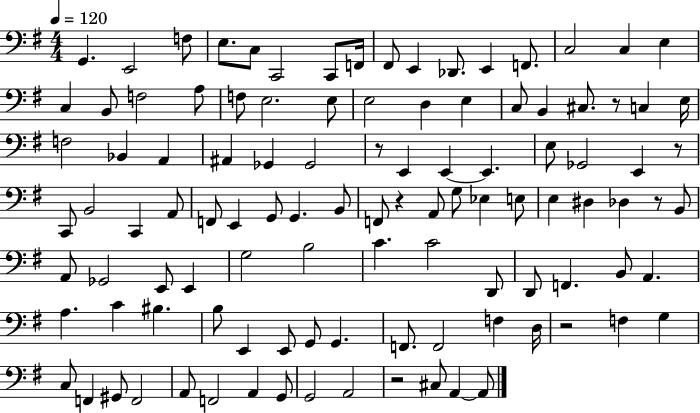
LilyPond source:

{
  \clef bass
  \numericTimeSignature
  \time 4/4
  \key g \major
  \tempo 4 = 120
  g,4. e,2 f8 | e8. c8 c,2 c,8 f,16 | fis,8 e,4 des,8. e,4 f,8. | c2 c4 e4 | \break c4 b,8 f2 a8 | f8 e2. e8 | e2 d4 e4 | c8 b,4 cis8. r8 c4 e16 | \break f2 bes,4 a,4 | ais,4 ges,4 ges,2 | r8 e,4 e,4~ e,4. | e8 ges,2 e,4 r8 | \break c,8 b,2 c,4 a,8 | f,8 e,4 g,8 g,4. b,8 | f,8 r4 a,8 g8 ees4 e8 | e4 dis4 des4 r8 b,8 | \break a,8 ges,2 e,8 e,4 | g2 b2 | c'4. c'2 d,8 | d,8 f,4. b,8 a,4. | \break a4. c'4 bis4. | b8 e,4 e,8 g,8 g,4. | f,8. f,2 f4 d16 | r2 f4 g4 | \break c8 f,4 gis,8 f,2 | a,8 f,2 a,4 g,8 | g,2 a,2 | r2 cis8 a,4~ a,8 | \break \bar "|."
}